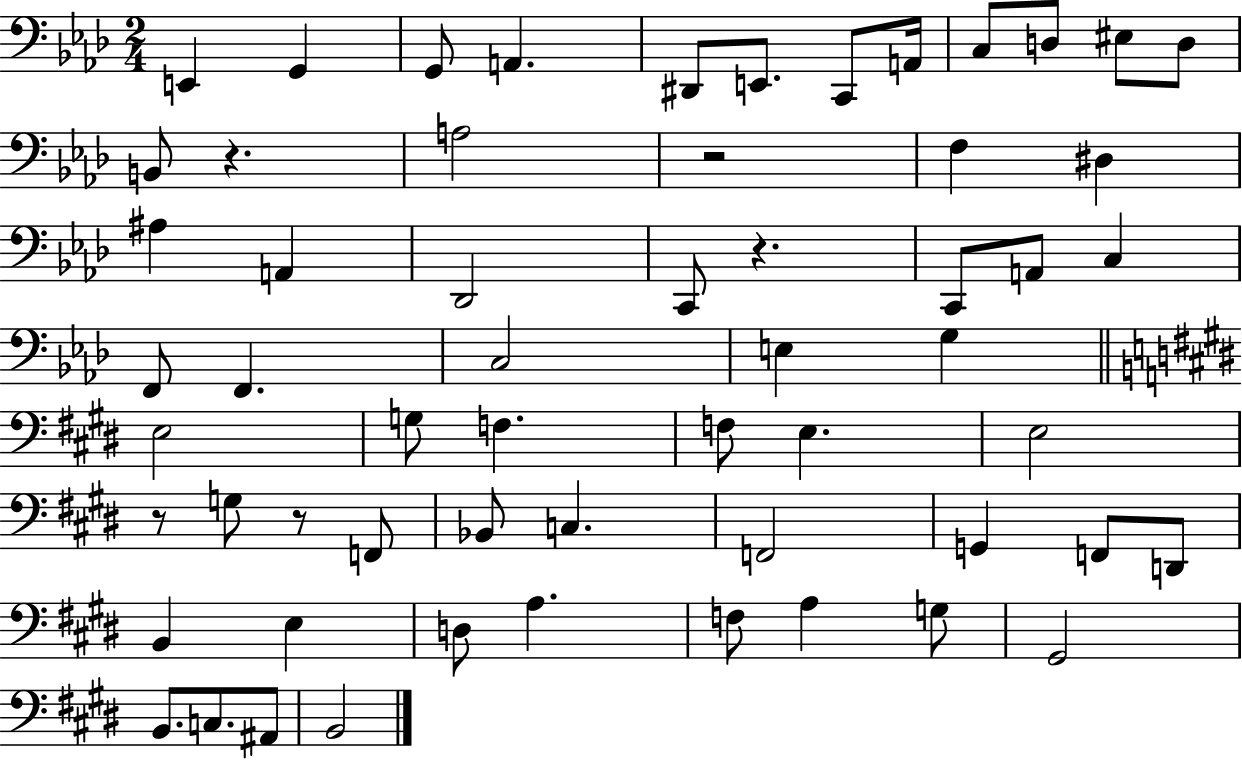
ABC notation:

X:1
T:
M:2/4
L:1/8
K:Ab clef=bass
=E,,2 G,,2 | G,, =A,,3 | ^D,, =E,,3/2 C,, =A,,/2 | C, =D, ^E, =D, |
=B,, z3 | =A,4 | z4 | F,2 ^D,2 |
^A,2 =A,,2 | D,,4 | C,, z3 | C,, =A,, C,2 |
F,, F,,3 | C,4 | =E,2 G,2 ||
K:E clef=bass
E,4 | =G, =F,3 | =F, E,3 | E,4 |
z =G, z =F,, | _B,, =C,3 | =F,,4 | =G,,2 =F,, =D,, |
B,,2 E,2 | =D, A,3 | =F, A,2 =G, | G,,4 |
B,,3/2 =C,3/2 ^A,, | B,,4 |]